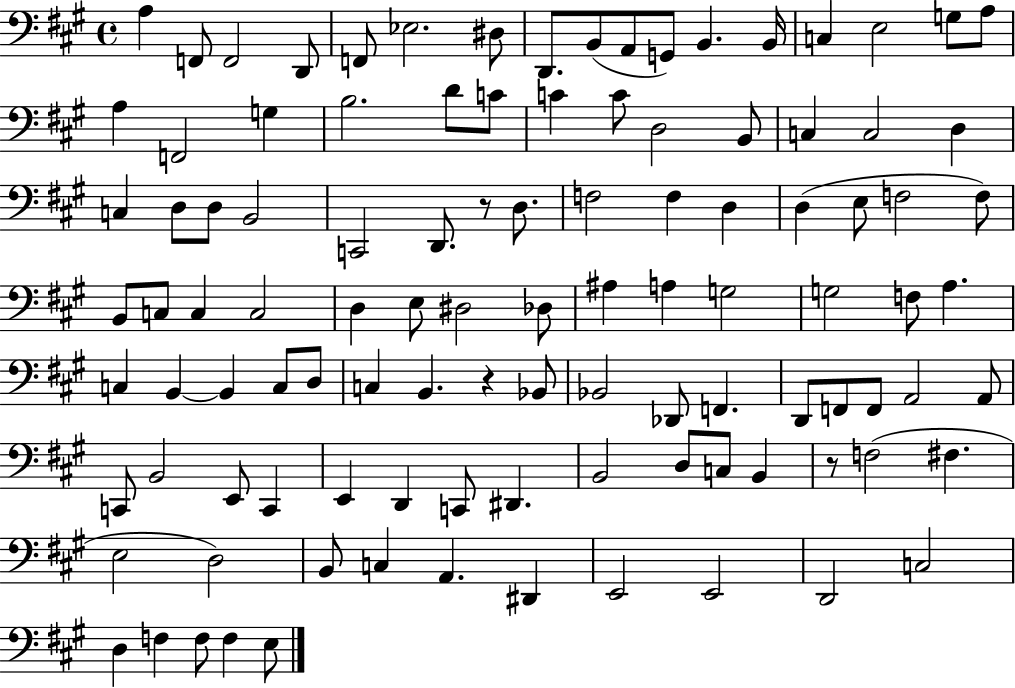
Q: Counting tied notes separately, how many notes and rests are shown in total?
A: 106